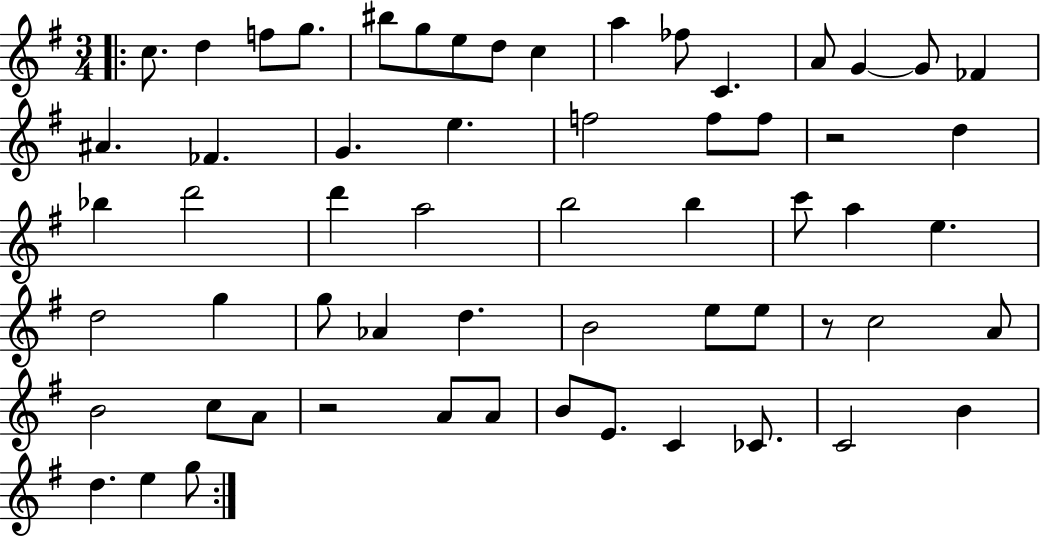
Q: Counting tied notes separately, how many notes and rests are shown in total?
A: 60